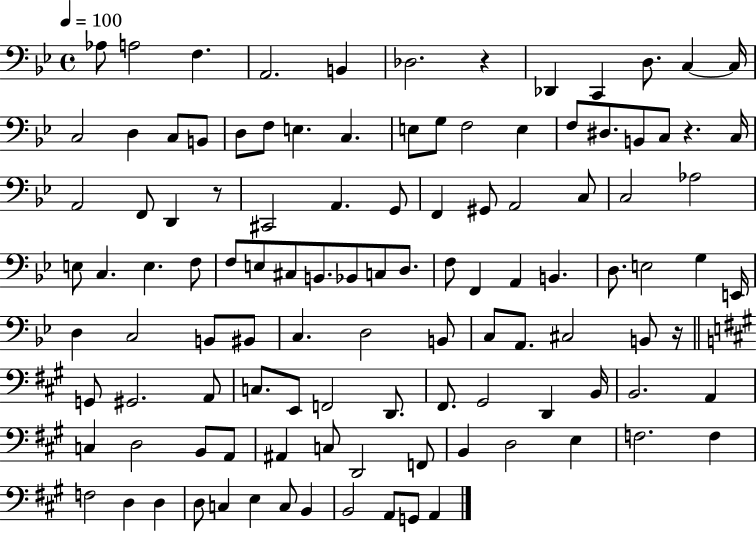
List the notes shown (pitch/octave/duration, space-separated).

Ab3/e A3/h F3/q. A2/h. B2/q Db3/h. R/q Db2/q C2/q D3/e. C3/q C3/s C3/h D3/q C3/e B2/e D3/e F3/e E3/q. C3/q. E3/e G3/e F3/h E3/q F3/e D#3/e. B2/e C3/e R/q. C3/s A2/h F2/e D2/q R/e C#2/h A2/q. G2/e F2/q G#2/e A2/h C3/e C3/h Ab3/h E3/e C3/q. E3/q. F3/e F3/e E3/e C#3/e B2/e. Bb2/e C3/e D3/e. F3/e F2/q A2/q B2/q. D3/e. E3/h G3/q E2/s D3/q C3/h B2/e B#2/e C3/q. D3/h B2/e C3/e A2/e. C#3/h B2/e R/s G2/e G#2/h. A2/e C3/e. E2/e F2/h D2/e. F#2/e. G#2/h D2/q B2/s B2/h. A2/q C3/q D3/h B2/e A2/e A#2/q C3/e D2/h F2/e B2/q D3/h E3/q F3/h. F3/q F3/h D3/q D3/q D3/e C3/q E3/q C3/e B2/q B2/h A2/e G2/e A2/q